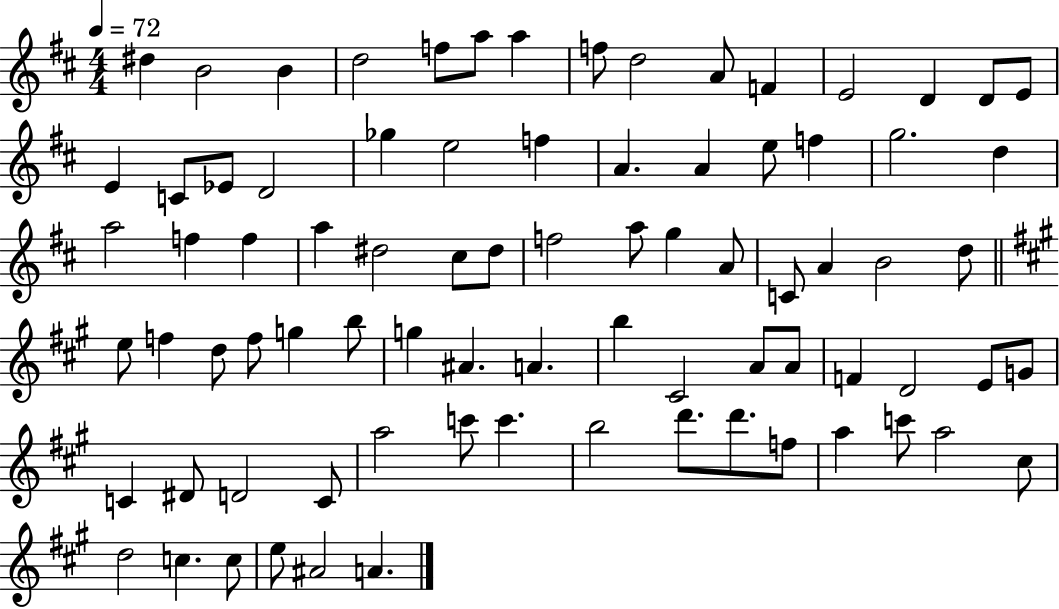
{
  \clef treble
  \numericTimeSignature
  \time 4/4
  \key d \major
  \tempo 4 = 72
  dis''4 b'2 b'4 | d''2 f''8 a''8 a''4 | f''8 d''2 a'8 f'4 | e'2 d'4 d'8 e'8 | \break e'4 c'8 ees'8 d'2 | ges''4 e''2 f''4 | a'4. a'4 e''8 f''4 | g''2. d''4 | \break a''2 f''4 f''4 | a''4 dis''2 cis''8 dis''8 | f''2 a''8 g''4 a'8 | c'8 a'4 b'2 d''8 | \break \bar "||" \break \key a \major e''8 f''4 d''8 f''8 g''4 b''8 | g''4 ais'4. a'4. | b''4 cis'2 a'8 a'8 | f'4 d'2 e'8 g'8 | \break c'4 dis'8 d'2 c'8 | a''2 c'''8 c'''4. | b''2 d'''8. d'''8. f''8 | a''4 c'''8 a''2 cis''8 | \break d''2 c''4. c''8 | e''8 ais'2 a'4. | \bar "|."
}